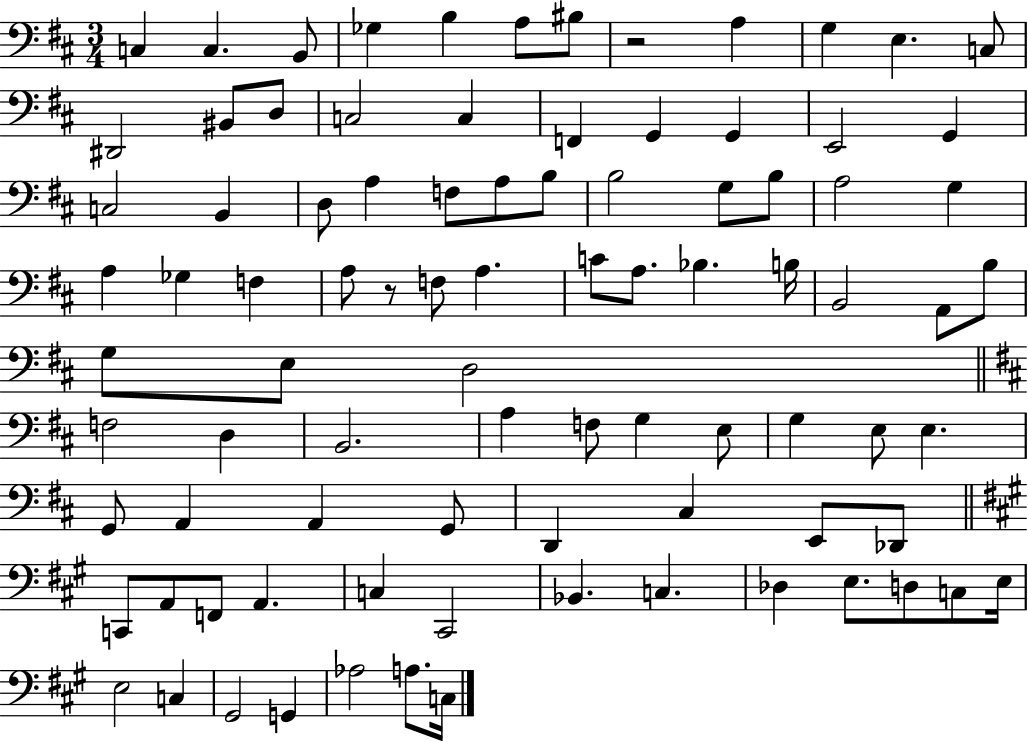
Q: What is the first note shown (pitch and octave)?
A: C3